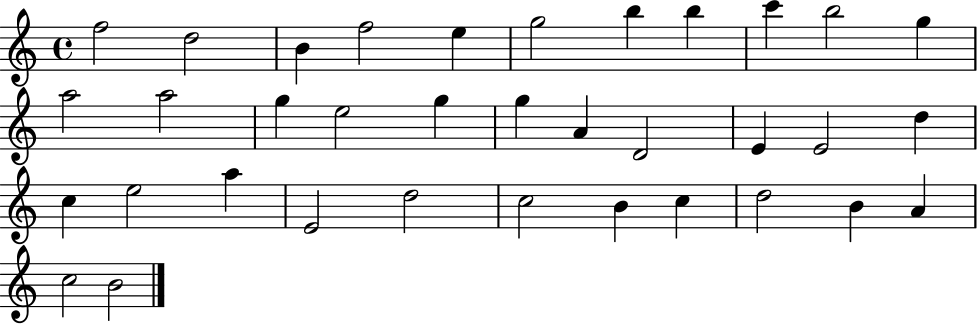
X:1
T:
M:C
L:1/8
K:C
f4 d4 | B2 f4 e2 | g4 b2 b2 | c'2 b4 g2 |
a4 a4 | g2 e4 g2 | g2 A2 D4 | E2 E4 d2 |
c2 e4 a2 | E4 d4 | c4 B2 c2 | d4 B2 A2 |
c4 B4 |]